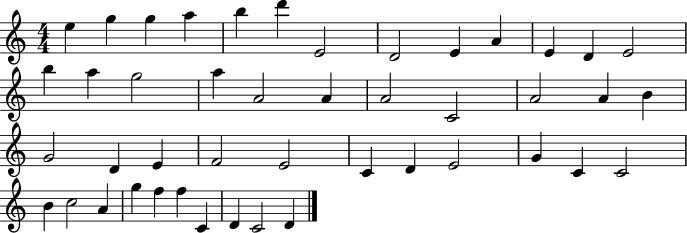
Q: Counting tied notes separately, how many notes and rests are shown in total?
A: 45